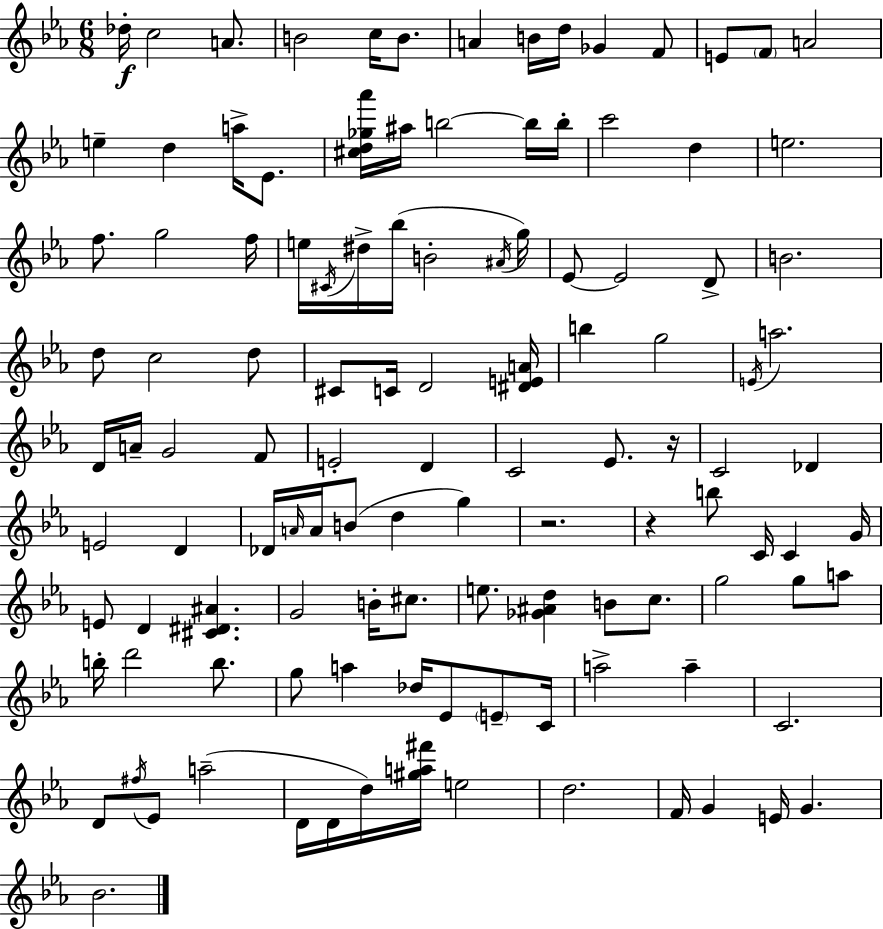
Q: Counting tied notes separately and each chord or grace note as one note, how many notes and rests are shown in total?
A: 116